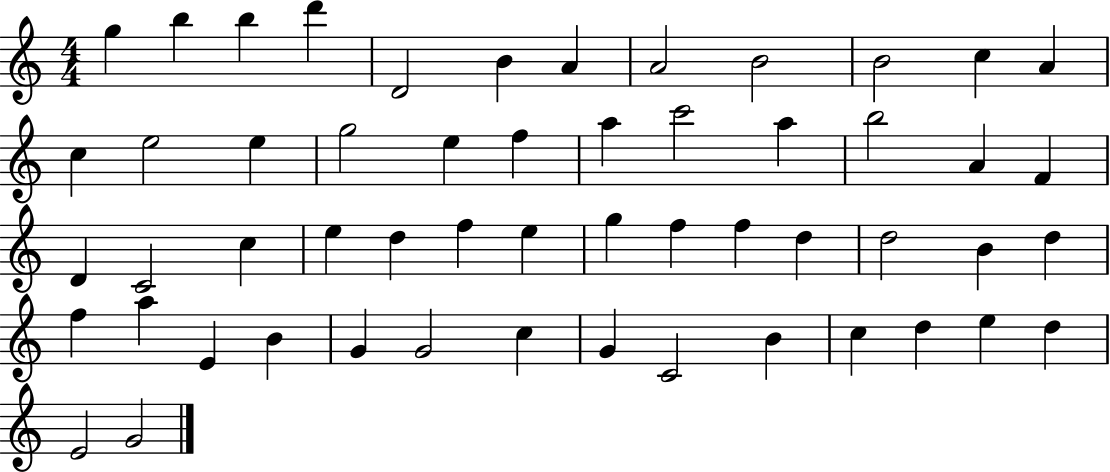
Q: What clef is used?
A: treble